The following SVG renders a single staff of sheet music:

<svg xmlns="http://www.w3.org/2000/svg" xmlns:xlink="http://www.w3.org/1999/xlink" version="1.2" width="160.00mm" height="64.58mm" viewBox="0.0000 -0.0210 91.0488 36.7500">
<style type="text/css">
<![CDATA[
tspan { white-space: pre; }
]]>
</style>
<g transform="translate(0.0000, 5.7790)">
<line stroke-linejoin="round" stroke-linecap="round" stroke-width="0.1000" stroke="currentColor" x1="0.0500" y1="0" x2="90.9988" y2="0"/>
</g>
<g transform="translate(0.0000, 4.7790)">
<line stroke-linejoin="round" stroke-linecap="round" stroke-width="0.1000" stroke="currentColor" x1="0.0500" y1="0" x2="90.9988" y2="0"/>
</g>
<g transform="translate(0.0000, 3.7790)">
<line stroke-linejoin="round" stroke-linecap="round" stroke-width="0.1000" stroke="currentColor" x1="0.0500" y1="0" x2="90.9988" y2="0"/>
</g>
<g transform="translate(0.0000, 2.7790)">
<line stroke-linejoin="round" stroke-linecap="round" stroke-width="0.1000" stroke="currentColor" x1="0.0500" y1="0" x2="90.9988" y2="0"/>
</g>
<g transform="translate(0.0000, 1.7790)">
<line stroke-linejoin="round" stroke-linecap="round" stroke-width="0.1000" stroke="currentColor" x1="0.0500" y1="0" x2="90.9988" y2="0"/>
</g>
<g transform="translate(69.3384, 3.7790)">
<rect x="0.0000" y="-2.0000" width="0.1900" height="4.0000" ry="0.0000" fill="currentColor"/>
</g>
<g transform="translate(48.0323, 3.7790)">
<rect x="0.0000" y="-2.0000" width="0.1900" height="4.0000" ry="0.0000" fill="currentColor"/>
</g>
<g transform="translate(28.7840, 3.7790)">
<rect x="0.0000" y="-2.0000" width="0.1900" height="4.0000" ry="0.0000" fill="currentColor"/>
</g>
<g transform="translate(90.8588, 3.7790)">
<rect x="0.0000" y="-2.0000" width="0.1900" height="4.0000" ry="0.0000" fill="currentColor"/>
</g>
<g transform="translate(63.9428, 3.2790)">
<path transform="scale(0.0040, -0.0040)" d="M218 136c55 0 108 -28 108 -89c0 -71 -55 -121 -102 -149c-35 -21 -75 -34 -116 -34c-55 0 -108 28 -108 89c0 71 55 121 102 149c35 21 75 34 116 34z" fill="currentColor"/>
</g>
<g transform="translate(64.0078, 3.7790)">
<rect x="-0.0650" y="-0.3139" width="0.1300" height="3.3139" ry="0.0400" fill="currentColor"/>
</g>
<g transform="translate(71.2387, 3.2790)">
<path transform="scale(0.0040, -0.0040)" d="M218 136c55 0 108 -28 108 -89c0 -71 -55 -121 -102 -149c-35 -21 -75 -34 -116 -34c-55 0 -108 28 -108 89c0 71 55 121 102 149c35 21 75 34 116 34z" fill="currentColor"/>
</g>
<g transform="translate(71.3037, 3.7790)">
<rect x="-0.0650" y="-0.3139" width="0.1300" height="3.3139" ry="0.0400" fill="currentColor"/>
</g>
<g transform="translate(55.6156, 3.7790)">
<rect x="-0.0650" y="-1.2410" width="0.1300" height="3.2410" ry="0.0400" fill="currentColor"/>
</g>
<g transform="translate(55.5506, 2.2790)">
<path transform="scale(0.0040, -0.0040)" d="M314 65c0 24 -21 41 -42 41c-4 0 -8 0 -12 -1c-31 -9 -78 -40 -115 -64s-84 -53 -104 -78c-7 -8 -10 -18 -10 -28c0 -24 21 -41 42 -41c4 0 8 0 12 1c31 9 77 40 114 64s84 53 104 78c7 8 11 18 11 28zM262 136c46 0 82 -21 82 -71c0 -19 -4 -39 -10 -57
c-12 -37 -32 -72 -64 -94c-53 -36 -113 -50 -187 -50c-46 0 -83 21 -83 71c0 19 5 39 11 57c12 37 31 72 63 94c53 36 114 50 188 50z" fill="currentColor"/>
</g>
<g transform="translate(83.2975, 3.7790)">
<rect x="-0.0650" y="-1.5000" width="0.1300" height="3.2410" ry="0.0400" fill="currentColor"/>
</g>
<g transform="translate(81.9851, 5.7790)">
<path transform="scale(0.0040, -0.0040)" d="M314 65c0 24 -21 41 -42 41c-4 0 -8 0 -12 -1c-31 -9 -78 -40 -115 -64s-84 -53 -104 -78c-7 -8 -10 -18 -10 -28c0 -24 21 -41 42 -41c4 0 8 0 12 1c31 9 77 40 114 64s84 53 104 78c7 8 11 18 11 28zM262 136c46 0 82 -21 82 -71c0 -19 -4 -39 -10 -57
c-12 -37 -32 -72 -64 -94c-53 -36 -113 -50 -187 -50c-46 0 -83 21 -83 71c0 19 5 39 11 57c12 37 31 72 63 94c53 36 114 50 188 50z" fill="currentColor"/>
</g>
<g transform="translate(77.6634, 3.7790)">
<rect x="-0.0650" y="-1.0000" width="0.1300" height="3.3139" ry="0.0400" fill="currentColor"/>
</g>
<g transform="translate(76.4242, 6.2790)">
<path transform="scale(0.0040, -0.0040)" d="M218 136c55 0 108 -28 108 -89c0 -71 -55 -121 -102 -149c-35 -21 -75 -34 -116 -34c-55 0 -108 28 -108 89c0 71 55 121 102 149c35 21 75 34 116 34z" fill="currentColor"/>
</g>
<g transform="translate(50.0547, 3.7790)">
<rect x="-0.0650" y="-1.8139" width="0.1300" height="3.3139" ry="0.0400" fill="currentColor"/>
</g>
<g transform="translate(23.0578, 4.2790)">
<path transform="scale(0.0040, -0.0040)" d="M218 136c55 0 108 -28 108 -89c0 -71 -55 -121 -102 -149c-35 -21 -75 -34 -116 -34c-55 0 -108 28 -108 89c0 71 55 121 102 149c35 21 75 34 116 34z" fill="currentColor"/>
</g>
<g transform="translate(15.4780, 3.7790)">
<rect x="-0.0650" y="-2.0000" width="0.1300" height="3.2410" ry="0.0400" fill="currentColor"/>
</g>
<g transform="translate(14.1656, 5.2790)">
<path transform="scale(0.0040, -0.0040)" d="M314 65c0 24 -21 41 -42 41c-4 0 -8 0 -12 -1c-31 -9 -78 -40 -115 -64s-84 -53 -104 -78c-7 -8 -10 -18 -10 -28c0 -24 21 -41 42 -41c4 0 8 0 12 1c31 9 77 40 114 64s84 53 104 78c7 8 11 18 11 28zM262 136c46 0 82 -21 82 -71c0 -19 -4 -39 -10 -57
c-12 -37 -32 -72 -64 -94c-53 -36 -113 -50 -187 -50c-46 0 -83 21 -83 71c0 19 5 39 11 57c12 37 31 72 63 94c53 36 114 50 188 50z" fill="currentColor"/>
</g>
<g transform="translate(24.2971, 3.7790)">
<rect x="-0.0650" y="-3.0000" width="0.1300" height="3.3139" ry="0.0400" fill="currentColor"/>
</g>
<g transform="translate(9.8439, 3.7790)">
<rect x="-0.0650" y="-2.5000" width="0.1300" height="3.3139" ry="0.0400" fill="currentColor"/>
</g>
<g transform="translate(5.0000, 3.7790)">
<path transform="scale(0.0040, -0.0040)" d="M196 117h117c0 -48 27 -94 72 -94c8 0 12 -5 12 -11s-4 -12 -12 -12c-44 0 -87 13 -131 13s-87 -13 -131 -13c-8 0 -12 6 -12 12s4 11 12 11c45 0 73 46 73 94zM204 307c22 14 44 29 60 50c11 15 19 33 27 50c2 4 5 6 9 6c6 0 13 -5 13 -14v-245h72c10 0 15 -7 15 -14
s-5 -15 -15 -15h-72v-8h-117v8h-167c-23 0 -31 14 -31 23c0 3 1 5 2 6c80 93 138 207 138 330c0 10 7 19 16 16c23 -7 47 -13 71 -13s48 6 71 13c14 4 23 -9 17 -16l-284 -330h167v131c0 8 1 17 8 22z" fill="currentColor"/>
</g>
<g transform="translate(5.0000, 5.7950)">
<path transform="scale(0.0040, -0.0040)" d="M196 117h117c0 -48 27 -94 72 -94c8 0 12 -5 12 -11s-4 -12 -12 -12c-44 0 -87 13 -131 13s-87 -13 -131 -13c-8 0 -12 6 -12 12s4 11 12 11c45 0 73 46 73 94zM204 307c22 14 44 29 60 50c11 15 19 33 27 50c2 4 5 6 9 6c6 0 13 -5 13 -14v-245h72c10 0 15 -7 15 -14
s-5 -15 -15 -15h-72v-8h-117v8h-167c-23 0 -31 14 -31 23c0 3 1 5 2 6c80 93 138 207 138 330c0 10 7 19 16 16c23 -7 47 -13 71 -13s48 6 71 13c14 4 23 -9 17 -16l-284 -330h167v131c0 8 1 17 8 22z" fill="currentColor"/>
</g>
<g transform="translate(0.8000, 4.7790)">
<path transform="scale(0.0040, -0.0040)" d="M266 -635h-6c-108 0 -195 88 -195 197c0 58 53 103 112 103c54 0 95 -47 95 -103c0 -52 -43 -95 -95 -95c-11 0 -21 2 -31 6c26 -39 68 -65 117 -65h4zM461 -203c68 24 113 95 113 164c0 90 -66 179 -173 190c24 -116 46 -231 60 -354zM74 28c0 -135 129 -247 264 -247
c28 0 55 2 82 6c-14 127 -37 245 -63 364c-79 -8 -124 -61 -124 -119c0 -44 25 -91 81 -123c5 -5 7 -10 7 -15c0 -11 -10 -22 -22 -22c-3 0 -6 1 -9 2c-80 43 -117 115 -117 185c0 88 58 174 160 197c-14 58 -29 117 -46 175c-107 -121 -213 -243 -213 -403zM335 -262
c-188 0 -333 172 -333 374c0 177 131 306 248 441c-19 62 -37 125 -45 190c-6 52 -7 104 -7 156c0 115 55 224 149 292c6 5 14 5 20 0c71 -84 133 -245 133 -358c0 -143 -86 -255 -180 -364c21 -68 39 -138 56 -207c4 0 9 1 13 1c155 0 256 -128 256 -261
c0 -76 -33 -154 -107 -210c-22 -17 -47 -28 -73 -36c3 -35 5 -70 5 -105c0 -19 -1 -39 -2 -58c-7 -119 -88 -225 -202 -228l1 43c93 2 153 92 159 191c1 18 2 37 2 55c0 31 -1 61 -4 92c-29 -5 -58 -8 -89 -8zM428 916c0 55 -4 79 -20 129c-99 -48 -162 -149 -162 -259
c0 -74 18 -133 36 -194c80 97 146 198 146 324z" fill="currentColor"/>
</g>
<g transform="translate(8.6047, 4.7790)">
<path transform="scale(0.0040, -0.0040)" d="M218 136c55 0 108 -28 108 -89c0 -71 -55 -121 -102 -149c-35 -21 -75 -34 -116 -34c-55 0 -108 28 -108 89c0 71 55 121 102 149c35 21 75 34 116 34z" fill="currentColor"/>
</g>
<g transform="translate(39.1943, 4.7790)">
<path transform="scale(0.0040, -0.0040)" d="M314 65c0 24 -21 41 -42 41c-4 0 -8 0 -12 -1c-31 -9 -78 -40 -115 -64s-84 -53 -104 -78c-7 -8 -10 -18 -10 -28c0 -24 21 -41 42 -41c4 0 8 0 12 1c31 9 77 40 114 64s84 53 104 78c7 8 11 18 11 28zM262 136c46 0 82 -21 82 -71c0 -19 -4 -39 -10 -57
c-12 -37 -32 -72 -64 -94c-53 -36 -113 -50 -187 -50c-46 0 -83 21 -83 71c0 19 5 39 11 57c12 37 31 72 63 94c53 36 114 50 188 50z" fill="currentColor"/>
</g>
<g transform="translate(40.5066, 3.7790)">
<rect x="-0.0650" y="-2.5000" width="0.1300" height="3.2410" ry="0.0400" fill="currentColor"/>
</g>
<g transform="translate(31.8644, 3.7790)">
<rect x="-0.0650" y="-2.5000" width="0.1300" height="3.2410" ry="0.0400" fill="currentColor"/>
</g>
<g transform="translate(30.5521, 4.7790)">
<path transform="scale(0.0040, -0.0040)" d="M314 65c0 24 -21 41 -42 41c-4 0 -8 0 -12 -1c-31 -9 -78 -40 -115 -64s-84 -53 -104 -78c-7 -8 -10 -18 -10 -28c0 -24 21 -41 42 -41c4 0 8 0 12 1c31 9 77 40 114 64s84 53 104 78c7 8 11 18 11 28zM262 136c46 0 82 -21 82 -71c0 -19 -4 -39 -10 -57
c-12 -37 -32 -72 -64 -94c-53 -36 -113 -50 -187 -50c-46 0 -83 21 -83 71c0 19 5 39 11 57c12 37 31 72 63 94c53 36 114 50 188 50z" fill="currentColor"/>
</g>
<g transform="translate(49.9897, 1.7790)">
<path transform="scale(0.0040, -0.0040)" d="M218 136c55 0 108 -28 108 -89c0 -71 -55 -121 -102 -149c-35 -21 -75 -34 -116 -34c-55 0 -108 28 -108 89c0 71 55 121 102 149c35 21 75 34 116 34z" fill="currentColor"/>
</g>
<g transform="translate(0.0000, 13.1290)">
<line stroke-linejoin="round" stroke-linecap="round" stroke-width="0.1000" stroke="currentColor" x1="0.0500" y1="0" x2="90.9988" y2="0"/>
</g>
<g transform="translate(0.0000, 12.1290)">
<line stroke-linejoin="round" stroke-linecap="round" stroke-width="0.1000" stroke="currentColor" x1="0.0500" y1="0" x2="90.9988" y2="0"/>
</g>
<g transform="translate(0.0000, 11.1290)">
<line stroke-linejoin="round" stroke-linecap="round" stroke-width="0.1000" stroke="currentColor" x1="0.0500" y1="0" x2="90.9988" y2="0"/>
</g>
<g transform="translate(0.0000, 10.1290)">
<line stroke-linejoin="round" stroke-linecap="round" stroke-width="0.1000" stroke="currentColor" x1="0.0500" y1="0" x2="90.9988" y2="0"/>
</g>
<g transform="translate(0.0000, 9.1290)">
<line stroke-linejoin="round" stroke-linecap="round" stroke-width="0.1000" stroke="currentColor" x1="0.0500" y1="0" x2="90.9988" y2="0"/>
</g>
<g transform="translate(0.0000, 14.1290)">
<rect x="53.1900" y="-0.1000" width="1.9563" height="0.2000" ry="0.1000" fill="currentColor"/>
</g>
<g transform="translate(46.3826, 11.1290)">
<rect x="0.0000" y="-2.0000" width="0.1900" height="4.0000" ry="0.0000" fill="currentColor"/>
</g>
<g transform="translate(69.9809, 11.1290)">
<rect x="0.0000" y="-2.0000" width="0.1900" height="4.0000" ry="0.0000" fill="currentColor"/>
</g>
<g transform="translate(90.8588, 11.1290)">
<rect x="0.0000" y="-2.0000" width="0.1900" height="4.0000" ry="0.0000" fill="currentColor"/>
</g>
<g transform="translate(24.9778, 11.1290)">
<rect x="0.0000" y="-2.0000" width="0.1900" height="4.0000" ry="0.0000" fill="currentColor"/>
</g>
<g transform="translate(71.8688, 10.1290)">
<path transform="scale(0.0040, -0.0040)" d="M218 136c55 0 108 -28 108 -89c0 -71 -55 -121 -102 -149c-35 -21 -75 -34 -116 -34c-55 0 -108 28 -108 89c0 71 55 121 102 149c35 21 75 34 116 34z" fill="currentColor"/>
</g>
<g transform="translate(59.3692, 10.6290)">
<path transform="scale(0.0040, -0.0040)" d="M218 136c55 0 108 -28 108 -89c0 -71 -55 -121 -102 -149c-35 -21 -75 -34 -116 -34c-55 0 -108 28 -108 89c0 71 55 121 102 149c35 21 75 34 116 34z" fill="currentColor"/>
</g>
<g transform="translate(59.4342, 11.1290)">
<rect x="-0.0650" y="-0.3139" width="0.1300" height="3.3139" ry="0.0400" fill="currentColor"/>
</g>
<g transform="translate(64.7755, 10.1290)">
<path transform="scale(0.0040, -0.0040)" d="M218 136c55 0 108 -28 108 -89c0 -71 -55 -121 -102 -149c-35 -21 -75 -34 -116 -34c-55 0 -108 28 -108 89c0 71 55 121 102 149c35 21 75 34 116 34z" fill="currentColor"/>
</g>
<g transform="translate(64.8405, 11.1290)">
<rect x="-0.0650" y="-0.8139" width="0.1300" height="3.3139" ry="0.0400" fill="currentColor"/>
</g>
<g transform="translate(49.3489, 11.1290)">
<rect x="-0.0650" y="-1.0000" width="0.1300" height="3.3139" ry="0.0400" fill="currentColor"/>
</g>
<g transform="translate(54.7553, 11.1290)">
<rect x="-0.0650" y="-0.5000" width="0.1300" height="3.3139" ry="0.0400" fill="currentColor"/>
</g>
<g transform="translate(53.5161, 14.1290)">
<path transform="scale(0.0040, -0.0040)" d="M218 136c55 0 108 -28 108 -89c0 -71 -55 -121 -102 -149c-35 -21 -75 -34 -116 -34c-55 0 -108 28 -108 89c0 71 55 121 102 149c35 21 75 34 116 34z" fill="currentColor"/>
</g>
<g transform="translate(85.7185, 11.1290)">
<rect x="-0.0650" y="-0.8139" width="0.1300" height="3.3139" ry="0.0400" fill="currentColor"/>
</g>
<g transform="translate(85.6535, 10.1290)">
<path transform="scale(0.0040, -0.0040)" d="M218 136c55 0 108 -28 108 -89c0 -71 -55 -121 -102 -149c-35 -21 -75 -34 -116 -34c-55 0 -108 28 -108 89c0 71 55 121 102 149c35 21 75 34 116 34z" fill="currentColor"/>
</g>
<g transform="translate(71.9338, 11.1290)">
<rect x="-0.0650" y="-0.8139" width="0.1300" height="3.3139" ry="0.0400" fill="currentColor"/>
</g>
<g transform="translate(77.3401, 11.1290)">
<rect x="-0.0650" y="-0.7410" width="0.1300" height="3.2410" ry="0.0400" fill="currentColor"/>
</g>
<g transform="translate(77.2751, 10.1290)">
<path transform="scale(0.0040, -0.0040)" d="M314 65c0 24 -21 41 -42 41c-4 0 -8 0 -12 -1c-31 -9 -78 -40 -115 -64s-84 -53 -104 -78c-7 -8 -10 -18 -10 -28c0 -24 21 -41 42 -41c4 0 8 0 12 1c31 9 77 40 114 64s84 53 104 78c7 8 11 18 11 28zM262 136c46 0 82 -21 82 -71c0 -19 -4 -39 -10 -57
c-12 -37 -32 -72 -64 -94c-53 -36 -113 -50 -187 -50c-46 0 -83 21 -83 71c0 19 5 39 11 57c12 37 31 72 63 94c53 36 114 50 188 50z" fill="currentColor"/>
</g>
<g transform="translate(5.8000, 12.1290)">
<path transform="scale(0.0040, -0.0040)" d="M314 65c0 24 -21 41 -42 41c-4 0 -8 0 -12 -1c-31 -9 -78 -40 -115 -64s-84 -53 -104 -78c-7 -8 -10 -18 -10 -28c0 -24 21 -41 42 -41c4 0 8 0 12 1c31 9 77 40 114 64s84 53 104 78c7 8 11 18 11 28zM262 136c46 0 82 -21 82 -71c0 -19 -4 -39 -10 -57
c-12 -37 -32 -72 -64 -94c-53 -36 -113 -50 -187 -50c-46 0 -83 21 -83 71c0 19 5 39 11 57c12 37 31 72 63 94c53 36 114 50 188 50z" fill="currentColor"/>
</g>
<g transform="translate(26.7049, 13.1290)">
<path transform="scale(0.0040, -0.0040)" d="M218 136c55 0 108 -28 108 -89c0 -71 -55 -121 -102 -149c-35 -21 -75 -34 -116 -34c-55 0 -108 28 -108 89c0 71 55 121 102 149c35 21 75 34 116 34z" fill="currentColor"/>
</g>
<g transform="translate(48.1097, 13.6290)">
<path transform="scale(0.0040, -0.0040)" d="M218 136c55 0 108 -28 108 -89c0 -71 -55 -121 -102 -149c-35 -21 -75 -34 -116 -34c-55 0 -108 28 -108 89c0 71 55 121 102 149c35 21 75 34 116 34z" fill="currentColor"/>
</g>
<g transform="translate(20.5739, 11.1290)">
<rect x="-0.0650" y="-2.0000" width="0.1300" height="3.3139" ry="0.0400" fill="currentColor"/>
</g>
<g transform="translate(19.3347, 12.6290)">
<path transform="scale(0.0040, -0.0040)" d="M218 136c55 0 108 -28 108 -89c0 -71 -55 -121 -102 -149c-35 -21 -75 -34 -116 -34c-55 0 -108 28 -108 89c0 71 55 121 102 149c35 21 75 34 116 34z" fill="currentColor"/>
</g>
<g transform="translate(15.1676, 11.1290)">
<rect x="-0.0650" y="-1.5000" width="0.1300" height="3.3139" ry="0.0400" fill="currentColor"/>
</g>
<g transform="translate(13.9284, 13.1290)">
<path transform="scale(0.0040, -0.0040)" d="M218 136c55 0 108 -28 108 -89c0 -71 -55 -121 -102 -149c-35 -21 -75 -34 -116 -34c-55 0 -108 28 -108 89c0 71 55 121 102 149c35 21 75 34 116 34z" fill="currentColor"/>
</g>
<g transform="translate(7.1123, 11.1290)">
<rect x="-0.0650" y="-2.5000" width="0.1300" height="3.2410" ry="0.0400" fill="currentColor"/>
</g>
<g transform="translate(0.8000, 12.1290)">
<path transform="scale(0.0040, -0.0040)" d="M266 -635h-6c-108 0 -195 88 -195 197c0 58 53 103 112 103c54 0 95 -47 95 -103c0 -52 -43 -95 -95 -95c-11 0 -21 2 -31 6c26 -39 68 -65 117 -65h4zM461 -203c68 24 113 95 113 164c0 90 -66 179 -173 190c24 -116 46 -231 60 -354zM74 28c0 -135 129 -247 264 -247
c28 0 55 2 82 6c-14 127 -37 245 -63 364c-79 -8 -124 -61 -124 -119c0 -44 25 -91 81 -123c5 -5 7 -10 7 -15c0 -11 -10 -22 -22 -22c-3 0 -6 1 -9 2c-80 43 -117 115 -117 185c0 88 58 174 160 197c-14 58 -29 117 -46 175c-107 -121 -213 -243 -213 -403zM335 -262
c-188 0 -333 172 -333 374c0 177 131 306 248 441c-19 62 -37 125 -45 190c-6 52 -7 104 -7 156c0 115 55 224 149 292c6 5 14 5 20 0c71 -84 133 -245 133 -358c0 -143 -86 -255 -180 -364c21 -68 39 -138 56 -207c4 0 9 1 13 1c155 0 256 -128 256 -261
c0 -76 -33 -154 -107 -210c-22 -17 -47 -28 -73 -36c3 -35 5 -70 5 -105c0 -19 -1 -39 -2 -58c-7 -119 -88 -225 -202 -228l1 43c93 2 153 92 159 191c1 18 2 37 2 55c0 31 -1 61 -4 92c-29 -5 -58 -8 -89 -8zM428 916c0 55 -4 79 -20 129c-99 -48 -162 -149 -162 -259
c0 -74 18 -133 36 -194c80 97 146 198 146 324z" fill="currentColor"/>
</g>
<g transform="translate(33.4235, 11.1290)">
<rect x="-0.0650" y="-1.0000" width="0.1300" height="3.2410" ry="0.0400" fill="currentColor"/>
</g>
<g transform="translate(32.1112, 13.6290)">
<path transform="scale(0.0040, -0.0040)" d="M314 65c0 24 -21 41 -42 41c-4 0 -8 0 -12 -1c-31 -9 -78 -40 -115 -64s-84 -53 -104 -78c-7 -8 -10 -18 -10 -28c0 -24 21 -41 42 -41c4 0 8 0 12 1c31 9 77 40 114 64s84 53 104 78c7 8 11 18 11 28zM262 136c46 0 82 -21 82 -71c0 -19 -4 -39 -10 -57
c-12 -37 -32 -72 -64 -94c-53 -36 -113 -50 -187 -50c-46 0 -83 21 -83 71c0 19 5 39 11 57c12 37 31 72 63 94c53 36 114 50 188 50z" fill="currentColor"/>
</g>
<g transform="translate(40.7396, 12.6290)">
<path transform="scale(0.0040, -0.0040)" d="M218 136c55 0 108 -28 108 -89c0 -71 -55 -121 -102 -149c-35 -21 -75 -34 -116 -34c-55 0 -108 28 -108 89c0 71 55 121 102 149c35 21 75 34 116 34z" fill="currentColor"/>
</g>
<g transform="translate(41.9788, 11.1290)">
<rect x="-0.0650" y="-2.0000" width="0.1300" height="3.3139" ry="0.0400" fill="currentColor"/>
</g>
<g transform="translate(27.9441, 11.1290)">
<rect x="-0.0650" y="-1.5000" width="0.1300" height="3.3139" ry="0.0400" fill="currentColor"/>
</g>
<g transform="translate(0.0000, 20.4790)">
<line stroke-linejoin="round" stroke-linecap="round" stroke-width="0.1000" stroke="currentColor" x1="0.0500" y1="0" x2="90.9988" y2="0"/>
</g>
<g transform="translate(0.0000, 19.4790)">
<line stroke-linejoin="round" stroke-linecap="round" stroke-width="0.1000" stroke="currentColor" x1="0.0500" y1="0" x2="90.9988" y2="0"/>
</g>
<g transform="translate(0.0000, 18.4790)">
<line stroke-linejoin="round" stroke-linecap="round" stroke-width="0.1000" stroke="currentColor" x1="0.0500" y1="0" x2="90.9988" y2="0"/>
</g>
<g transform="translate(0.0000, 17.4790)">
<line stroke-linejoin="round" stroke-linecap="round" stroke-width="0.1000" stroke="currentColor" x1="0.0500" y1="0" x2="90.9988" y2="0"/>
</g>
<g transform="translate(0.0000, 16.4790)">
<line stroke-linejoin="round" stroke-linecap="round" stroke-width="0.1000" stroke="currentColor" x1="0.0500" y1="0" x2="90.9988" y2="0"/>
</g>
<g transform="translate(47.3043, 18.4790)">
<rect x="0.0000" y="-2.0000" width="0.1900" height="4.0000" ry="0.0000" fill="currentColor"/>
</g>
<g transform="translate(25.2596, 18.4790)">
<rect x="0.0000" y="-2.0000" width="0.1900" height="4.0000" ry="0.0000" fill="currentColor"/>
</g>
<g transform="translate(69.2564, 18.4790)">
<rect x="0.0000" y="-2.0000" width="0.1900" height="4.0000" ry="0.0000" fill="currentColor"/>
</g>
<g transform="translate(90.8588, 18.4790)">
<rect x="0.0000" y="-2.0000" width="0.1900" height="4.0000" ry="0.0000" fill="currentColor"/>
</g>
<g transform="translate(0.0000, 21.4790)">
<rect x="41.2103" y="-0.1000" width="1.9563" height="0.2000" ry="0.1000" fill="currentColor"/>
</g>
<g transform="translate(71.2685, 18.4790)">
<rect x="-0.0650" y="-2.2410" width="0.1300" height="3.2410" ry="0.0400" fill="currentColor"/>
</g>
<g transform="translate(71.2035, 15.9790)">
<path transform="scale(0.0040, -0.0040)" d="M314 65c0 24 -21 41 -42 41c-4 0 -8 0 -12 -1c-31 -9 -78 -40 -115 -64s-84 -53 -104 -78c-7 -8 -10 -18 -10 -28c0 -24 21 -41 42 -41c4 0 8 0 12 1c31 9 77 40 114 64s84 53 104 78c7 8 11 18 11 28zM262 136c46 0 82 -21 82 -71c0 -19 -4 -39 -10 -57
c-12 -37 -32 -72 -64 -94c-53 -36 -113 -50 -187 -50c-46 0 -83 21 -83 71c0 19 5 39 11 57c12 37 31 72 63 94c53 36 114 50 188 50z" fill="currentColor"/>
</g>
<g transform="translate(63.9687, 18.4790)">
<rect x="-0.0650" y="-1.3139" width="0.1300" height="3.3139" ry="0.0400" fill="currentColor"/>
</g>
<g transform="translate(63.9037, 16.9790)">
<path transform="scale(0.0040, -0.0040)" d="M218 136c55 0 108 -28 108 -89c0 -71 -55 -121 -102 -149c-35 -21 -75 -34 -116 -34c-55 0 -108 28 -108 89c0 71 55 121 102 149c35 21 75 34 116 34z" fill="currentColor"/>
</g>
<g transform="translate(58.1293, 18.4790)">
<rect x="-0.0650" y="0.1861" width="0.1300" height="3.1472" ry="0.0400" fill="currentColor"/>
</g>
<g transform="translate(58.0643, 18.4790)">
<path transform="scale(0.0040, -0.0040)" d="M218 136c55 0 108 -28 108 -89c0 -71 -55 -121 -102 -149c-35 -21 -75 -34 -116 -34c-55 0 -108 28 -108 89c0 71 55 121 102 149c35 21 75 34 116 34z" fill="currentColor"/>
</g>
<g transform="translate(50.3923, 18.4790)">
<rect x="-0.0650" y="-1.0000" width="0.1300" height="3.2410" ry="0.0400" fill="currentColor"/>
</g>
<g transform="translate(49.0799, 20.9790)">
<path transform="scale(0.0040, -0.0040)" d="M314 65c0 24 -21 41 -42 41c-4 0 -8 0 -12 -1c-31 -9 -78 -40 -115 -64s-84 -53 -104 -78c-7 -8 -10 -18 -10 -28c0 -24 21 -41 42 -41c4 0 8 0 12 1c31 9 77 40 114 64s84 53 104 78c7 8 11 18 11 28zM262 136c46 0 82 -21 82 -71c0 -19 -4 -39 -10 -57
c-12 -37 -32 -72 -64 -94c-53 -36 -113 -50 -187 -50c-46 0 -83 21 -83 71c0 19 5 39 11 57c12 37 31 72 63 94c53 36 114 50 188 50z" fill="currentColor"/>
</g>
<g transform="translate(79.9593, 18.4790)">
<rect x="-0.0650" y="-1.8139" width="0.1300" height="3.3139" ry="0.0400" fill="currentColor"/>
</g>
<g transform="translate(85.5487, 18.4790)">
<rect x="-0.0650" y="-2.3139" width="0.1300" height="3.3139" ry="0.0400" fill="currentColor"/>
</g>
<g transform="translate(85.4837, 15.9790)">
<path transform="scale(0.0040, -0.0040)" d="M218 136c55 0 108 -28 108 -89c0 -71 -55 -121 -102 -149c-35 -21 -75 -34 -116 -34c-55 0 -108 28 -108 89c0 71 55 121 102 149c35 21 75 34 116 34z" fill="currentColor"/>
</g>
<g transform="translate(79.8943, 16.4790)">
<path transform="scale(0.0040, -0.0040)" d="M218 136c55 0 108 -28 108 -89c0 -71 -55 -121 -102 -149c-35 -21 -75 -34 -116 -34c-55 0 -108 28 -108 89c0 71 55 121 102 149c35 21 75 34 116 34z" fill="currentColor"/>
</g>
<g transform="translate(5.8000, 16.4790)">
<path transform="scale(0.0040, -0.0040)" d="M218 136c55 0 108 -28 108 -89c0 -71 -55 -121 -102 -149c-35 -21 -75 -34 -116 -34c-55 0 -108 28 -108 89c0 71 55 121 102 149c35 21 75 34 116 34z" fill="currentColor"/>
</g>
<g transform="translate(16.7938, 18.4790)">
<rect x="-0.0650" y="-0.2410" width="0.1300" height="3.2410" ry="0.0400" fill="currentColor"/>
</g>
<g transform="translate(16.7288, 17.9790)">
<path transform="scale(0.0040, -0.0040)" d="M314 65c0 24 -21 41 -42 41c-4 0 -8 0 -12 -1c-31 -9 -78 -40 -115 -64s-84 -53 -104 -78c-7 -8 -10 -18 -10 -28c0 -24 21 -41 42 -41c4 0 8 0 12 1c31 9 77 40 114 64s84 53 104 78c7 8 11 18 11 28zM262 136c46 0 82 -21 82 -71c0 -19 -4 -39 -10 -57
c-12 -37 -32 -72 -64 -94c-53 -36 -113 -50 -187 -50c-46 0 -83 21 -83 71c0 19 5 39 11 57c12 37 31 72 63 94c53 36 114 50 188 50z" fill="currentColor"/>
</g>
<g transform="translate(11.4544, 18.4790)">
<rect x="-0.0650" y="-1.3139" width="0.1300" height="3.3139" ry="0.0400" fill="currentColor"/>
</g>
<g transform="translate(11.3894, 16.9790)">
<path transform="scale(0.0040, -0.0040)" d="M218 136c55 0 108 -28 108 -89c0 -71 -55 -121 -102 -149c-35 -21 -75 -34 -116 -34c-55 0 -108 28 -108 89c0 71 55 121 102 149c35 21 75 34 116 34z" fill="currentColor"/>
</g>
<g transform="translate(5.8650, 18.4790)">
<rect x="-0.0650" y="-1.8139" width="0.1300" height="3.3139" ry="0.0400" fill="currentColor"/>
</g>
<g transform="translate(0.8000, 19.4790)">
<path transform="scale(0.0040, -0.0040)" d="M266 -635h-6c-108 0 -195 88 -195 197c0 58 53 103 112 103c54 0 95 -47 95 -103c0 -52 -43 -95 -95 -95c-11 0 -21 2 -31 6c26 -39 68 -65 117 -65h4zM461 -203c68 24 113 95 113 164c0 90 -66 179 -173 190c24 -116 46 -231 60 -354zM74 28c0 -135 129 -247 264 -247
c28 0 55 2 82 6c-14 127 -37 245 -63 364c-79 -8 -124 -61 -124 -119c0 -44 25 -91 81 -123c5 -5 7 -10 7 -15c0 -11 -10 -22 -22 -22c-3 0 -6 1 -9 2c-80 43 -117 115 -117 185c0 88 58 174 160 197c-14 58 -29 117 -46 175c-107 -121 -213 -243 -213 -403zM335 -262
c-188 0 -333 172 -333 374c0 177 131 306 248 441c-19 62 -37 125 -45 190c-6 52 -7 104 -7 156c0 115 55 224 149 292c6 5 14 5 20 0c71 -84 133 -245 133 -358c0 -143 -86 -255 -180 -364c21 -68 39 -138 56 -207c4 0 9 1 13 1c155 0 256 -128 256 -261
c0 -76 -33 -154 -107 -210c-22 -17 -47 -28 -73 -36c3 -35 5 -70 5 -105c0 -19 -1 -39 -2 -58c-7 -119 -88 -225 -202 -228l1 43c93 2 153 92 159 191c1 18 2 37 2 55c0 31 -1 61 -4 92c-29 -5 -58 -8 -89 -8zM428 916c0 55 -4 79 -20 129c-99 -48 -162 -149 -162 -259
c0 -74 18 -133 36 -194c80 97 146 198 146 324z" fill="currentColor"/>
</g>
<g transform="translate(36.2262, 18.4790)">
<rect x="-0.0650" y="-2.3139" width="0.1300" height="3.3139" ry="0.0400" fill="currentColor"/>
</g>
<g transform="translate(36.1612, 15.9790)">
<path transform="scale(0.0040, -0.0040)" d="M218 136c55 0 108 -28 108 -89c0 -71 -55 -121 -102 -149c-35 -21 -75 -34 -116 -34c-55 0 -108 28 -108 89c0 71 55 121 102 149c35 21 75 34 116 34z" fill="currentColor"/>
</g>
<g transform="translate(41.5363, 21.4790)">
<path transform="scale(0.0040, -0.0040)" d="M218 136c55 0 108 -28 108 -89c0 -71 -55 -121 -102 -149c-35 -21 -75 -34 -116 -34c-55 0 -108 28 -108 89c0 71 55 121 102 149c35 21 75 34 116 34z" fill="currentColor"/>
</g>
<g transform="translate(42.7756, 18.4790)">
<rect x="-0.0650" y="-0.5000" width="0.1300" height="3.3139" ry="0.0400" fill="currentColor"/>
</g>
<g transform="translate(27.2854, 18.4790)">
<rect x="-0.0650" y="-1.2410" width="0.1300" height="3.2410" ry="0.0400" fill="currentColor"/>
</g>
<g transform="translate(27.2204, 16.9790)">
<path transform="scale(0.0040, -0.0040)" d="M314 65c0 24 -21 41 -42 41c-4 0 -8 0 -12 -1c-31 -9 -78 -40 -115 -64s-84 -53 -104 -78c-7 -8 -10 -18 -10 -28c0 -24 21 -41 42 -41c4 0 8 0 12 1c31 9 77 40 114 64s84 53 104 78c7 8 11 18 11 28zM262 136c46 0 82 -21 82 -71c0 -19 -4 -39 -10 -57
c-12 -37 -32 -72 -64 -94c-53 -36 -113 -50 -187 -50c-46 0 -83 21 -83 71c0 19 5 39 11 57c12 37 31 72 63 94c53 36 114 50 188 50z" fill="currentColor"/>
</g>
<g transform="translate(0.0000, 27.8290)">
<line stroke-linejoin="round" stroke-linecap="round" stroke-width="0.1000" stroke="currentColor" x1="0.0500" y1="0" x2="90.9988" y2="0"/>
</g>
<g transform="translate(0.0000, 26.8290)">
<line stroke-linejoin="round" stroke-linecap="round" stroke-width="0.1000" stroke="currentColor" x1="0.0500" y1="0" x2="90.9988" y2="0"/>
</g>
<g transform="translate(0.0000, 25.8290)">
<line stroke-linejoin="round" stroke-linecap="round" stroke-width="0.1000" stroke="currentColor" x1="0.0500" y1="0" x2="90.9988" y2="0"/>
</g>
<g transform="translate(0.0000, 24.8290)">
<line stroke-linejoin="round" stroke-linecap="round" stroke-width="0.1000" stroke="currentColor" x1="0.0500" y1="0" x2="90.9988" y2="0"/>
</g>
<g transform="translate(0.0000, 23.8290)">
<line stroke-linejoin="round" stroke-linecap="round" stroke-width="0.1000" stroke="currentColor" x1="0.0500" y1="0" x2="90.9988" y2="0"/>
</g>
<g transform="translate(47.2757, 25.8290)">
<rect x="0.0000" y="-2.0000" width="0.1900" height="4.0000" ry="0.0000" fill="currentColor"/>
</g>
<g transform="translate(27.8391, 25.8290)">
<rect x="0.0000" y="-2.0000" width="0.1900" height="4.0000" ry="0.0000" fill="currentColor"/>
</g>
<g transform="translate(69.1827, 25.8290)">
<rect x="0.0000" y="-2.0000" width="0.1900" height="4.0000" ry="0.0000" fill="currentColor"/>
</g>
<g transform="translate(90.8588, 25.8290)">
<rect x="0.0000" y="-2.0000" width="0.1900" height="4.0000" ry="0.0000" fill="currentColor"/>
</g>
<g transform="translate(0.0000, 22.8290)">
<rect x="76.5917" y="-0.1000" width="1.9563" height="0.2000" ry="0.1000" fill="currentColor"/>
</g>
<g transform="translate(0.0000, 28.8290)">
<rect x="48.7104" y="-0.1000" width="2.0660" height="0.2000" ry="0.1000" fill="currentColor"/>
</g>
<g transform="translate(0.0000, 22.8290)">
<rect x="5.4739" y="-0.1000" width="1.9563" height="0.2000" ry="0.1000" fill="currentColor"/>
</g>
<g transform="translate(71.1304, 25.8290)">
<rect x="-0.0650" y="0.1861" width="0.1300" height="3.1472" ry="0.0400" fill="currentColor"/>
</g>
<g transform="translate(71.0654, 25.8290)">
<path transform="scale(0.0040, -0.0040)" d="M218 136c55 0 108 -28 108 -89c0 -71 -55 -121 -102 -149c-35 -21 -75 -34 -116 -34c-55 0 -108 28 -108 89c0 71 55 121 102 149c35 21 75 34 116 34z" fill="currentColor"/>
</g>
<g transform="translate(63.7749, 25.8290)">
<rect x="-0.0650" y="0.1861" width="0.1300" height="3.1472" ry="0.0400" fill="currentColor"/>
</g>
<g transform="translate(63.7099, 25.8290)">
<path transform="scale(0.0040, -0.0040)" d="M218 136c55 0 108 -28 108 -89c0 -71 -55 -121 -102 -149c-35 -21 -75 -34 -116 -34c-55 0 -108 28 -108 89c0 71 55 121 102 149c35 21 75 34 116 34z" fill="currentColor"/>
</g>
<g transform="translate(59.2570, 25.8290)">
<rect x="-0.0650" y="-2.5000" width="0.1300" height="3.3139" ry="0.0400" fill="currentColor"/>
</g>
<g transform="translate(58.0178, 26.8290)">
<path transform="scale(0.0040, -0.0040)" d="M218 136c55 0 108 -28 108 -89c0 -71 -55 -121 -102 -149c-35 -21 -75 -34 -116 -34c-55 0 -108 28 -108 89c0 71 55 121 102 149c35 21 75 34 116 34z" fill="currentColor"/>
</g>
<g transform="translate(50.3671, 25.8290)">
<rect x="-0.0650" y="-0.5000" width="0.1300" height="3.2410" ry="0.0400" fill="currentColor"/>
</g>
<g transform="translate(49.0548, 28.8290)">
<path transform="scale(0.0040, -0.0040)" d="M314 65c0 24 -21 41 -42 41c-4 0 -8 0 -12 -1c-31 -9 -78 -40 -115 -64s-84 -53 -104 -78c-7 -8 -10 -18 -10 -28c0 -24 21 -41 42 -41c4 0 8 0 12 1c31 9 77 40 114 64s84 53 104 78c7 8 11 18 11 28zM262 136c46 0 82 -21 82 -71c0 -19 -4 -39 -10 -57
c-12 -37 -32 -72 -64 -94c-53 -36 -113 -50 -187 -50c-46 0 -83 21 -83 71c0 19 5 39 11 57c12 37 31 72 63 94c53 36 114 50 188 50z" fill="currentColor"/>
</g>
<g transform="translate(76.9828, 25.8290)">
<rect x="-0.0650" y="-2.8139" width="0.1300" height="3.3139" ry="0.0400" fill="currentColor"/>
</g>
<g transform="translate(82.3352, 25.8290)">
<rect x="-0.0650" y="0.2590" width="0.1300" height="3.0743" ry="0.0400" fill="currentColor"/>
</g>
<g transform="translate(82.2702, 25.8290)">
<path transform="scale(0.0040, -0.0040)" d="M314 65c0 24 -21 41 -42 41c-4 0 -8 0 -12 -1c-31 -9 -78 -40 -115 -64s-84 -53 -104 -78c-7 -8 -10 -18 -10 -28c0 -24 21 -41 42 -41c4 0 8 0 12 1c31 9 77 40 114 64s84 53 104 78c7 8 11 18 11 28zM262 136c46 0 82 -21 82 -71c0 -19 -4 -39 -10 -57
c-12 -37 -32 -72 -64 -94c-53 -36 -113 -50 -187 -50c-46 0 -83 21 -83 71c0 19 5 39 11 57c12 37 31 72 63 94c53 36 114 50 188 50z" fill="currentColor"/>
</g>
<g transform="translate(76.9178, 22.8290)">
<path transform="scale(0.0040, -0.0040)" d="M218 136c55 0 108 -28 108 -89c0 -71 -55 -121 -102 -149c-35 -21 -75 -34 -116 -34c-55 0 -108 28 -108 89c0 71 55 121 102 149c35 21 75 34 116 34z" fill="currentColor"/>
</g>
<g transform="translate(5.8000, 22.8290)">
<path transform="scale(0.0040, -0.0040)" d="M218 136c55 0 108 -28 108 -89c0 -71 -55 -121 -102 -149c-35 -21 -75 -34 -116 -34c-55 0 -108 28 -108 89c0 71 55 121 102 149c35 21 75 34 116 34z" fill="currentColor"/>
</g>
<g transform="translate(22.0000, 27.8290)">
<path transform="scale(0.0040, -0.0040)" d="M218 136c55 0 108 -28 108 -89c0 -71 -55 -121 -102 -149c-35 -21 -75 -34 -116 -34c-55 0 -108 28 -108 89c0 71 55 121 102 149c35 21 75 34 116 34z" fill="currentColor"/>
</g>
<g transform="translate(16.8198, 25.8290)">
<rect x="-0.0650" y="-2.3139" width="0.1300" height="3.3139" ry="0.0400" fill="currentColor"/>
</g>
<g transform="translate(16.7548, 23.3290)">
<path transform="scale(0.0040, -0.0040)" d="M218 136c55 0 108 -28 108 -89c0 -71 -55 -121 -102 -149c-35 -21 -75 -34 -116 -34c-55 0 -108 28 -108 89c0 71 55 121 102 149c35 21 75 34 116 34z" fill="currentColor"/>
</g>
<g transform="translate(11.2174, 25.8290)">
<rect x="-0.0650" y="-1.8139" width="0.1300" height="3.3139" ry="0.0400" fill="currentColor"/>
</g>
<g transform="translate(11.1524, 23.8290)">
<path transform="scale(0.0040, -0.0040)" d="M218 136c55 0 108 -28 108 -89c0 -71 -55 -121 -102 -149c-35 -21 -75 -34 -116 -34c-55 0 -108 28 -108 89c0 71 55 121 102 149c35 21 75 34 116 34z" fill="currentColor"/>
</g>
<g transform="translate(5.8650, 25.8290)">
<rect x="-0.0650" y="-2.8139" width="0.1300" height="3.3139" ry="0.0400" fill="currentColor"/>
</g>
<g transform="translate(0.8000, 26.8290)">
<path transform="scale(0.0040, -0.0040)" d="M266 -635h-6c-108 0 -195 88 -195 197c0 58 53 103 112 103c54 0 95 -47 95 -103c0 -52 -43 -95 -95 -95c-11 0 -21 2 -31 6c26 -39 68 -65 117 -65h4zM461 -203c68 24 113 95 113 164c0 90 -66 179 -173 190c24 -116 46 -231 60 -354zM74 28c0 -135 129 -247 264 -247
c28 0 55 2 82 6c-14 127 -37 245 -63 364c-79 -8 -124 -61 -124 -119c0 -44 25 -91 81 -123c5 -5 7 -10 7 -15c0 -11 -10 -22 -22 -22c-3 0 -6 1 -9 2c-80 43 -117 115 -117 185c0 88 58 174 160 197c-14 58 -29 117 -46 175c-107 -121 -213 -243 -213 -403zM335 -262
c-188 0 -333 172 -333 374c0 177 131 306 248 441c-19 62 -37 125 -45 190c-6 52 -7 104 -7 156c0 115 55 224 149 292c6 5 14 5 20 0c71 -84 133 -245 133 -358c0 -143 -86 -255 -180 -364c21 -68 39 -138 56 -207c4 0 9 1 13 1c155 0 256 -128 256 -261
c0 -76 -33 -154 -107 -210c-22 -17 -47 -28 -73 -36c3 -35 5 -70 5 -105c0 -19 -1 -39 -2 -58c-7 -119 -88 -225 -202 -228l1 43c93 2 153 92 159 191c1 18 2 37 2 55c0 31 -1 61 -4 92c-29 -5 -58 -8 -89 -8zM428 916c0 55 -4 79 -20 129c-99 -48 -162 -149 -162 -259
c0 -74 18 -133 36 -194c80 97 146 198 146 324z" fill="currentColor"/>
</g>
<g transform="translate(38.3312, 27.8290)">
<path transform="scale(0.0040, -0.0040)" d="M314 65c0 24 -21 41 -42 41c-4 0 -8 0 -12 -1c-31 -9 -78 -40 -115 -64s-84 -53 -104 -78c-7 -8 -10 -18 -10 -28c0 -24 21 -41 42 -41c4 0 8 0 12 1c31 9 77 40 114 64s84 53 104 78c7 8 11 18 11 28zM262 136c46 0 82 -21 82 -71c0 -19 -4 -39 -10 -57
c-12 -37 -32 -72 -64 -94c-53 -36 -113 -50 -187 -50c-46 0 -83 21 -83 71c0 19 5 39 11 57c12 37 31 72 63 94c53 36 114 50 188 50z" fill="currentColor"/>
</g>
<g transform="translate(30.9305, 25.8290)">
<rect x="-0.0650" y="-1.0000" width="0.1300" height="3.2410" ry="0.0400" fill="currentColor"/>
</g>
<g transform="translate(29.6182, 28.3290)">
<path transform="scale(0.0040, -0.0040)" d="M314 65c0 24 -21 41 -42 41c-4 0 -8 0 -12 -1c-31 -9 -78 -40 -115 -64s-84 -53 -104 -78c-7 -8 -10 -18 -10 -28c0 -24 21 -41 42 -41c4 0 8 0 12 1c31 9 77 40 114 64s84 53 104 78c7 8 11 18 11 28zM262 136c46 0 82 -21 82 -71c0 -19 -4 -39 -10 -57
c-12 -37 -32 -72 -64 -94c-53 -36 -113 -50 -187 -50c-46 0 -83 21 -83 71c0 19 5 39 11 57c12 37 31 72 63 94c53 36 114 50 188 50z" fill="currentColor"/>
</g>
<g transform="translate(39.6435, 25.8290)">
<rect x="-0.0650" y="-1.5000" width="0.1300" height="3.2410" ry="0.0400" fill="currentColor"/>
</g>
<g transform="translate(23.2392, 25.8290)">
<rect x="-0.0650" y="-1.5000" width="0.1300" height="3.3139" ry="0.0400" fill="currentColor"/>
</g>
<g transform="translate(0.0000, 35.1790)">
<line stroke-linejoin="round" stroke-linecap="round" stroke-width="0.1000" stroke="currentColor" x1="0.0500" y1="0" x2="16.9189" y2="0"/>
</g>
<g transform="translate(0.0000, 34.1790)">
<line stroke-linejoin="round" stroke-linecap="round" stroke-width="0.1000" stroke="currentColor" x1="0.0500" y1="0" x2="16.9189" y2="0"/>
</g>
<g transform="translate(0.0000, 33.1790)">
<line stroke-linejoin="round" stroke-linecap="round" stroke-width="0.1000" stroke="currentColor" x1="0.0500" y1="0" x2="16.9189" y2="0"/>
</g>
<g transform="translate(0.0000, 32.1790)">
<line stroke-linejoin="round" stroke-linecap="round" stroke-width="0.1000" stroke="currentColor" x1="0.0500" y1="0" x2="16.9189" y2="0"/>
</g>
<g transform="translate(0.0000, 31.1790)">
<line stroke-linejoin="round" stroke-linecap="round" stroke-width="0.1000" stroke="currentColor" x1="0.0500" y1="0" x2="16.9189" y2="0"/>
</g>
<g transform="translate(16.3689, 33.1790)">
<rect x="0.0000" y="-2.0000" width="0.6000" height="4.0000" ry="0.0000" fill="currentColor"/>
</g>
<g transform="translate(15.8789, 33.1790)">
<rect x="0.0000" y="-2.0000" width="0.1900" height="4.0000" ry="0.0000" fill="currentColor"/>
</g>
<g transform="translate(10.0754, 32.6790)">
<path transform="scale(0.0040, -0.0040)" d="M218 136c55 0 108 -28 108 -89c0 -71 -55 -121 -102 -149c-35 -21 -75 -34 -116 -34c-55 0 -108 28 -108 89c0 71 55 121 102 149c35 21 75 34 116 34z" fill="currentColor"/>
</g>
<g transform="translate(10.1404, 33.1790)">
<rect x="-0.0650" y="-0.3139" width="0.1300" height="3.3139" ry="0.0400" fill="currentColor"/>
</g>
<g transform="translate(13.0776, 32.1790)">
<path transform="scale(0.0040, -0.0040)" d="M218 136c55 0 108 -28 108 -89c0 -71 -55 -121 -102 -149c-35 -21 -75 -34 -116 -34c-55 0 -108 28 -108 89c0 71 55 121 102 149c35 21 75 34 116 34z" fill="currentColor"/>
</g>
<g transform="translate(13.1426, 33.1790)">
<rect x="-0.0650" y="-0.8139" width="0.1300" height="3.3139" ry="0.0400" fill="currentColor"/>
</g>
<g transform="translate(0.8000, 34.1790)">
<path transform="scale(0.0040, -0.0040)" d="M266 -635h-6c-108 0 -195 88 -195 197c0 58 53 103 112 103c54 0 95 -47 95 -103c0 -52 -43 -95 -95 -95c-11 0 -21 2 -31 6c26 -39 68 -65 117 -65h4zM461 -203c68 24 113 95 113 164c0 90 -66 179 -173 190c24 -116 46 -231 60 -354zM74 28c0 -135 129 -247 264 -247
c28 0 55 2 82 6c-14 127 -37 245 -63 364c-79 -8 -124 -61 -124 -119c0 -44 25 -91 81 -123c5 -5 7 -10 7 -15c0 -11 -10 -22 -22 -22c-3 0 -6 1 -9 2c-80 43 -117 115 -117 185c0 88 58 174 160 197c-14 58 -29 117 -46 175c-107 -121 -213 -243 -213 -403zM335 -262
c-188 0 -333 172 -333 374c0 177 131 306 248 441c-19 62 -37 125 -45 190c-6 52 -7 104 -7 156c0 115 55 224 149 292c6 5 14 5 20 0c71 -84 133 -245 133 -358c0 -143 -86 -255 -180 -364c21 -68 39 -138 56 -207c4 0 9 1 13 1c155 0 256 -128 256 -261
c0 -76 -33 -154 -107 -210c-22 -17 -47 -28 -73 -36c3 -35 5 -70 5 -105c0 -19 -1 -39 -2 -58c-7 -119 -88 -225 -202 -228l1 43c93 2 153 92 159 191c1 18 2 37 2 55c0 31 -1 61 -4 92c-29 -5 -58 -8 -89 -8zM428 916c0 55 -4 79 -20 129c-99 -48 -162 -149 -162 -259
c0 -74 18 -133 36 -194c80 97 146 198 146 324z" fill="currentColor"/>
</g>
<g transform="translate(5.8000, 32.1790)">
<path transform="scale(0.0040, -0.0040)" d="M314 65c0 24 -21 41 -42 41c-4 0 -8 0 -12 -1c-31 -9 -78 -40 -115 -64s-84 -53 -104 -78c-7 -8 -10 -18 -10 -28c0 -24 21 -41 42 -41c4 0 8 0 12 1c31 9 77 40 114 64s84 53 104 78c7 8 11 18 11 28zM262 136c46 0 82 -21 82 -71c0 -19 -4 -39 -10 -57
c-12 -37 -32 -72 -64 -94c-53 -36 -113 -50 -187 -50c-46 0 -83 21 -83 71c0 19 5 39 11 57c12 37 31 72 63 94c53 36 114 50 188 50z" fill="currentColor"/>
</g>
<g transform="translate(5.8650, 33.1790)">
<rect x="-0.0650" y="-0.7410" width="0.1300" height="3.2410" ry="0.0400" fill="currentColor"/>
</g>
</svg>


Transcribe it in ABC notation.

X:1
T:
M:4/4
L:1/8
K:C
G2 F4 A2 | G4 G4 | f2 e4 c2 | c2 D2 E4 |
G4 E2 F2 | E2 D4 F2 | D2 C2 c2 d2 | d2 d4 d2 |
f2 e2 c4 | e4 g2 C2 | D4 B2 e2 | g4 f2 g2 |
a2 f2 g2 E2 | D4 E4 | C4 G2 B2 | B2 a2 B4 |
d4 c2 d2 |]